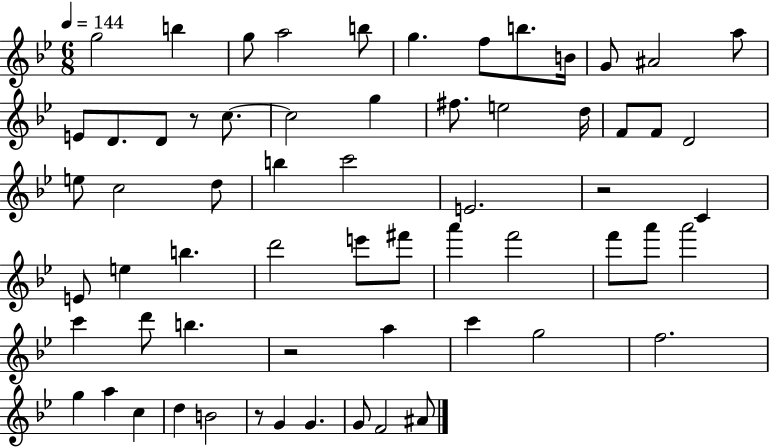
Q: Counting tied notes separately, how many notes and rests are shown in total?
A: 63